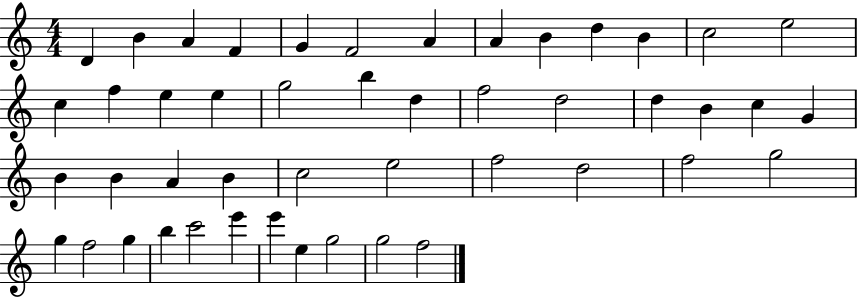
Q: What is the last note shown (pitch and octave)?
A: F5